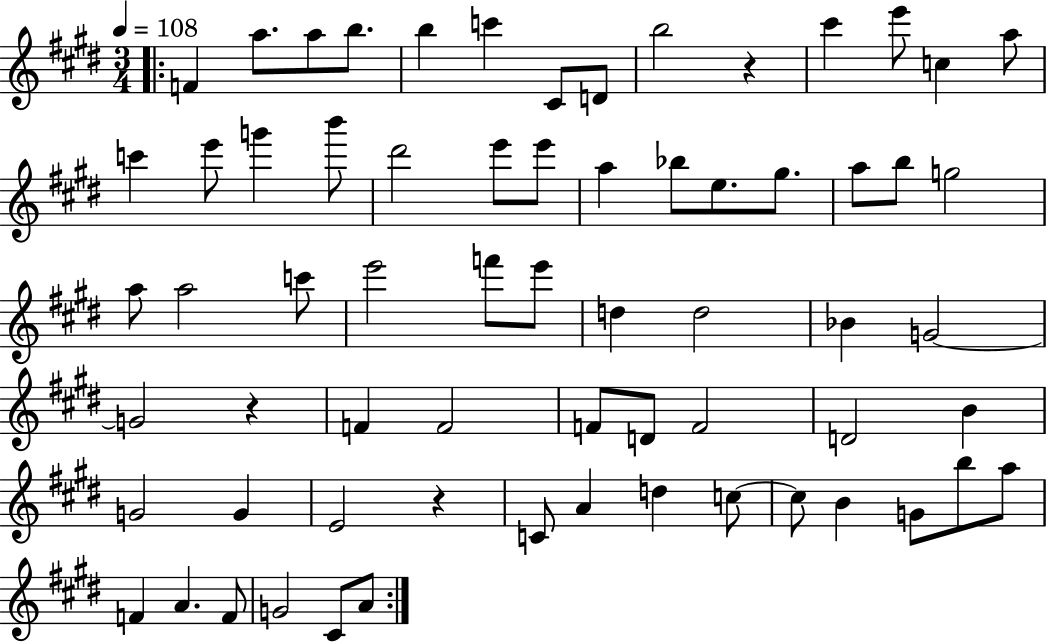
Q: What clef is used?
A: treble